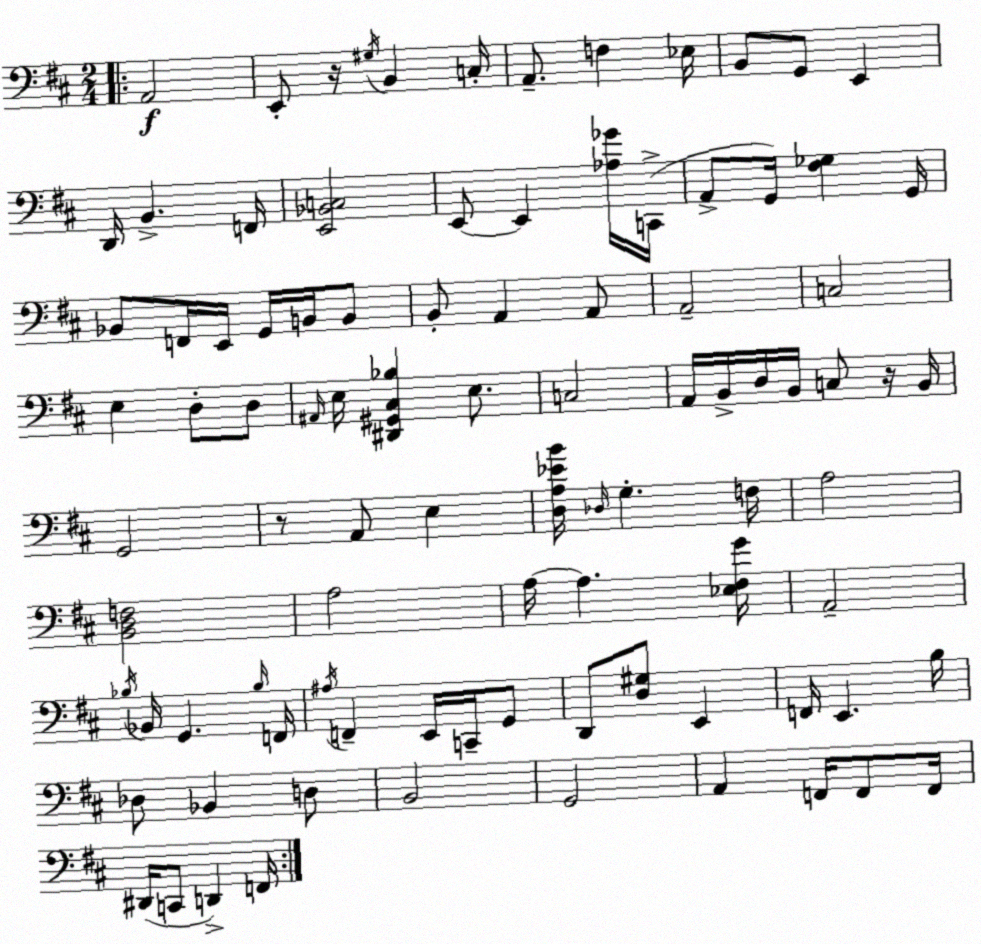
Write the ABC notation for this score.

X:1
T:
M:2/4
L:1/8
K:D clef=bass
|: !f!A,,4 | .E,, z/2 {/^G,/2} B,,2 .=C,/2 | !tenuto!A,,3/2 =F,2 _E,/2 | B,, G,, E,,2 |
D,,/2 !accent!B,,3 =F,,/2 | [E,,_B,,=C,]4 | E,,- E,,2 [_A,_G]/2 (!accent!=C,,/2 | !accent!A,, G,,/2) [F,_G,]2 =G,,/2 |
_B,, =F,,/2 E,,/2 G,,/2 =B,,/2 =B,, | .B,, A,,2 A,, | !tenuto!A,,4 | =C,4 |
E,2 .D, D, | {^A,,/2} E,/2 [^D,,^G,,C,_B,]2 E,3/2 | =C,4 | A,,/2 !accent!B,,/2 D,/2 B,,/2 =C, z/2 B,,/2 |
G,,4 | z A,, E,2 | [D,A,_EB]/2 {_D,/2} .G,3 =F,/2 | A,4 |
[B,,D,=F,]4 | A,4 | A,/2- A,3 [_E,F,G]/2 | !tenuto!A,,4 |
{/_B,/2} _B,,/2 G,,3 {_B,/2} =F,,/2 | {/^A,/2} !tenuto!=F,,2 E,,/2 !tenuto!=C,,/2 G,, | D,, [D,^G,] E,,2 | =F,,/2 E,,3 B,/2 |
_D, _B,,2 =D, | B,,4 | G,,4 | A,,2 =F,,/2 =F,, =F,,/2 |
(^D,,/2 =C,, !accent!=D,,2) =F,,/2 :|